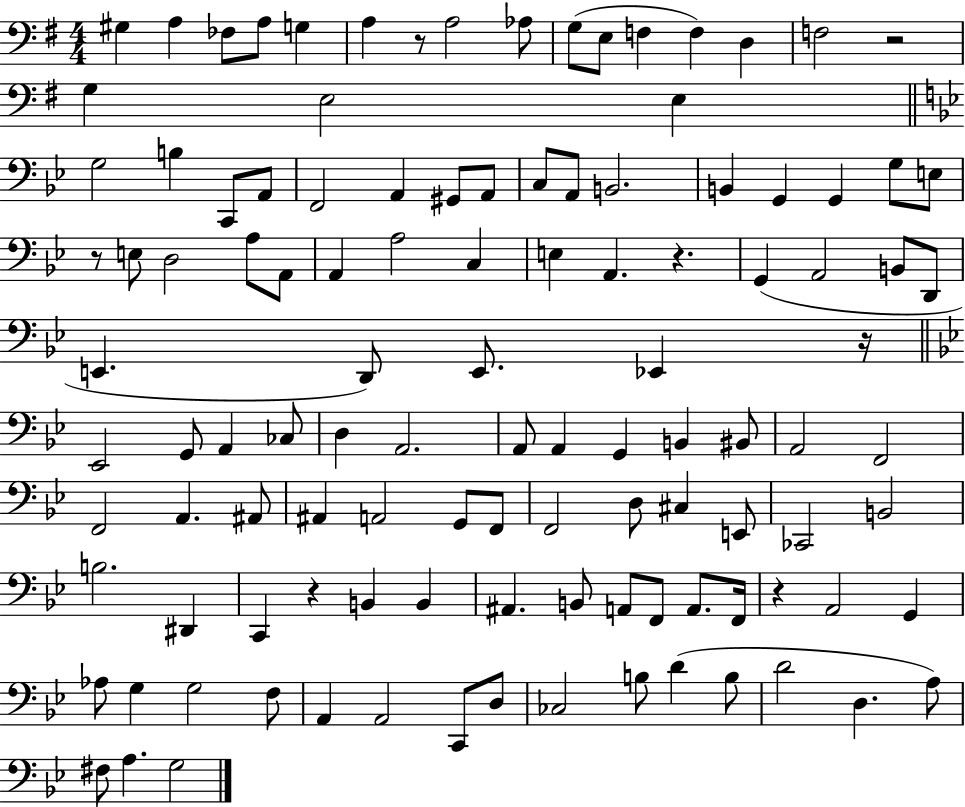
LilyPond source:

{
  \clef bass
  \numericTimeSignature
  \time 4/4
  \key g \major
  gis4 a4 fes8 a8 g4 | a4 r8 a2 aes8 | g8( e8 f4 f4) d4 | f2 r2 | \break g4 e2 e4 | \bar "||" \break \key g \minor g2 b4 c,8 a,8 | f,2 a,4 gis,8 a,8 | c8 a,8 b,2. | b,4 g,4 g,4 g8 e8 | \break r8 e8 d2 a8 a,8 | a,4 a2 c4 | e4 a,4. r4. | g,4( a,2 b,8 d,8 | \break e,4. d,8) e,8. ees,4 r16 | \bar "||" \break \key bes \major ees,2 g,8 a,4 ces8 | d4 a,2. | a,8 a,4 g,4 b,4 bis,8 | a,2 f,2 | \break f,2 a,4. ais,8 | ais,4 a,2 g,8 f,8 | f,2 d8 cis4 e,8 | ces,2 b,2 | \break b2. dis,4 | c,4 r4 b,4 b,4 | ais,4. b,8 a,8 f,8 a,8. f,16 | r4 a,2 g,4 | \break aes8 g4 g2 f8 | a,4 a,2 c,8 d8 | ces2 b8 d'4( b8 | d'2 d4. a8) | \break fis8 a4. g2 | \bar "|."
}